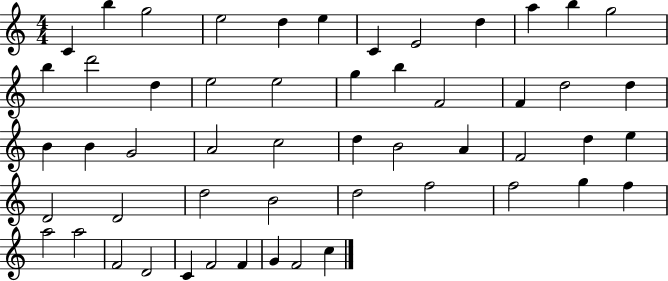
{
  \clef treble
  \numericTimeSignature
  \time 4/4
  \key c \major
  c'4 b''4 g''2 | e''2 d''4 e''4 | c'4 e'2 d''4 | a''4 b''4 g''2 | \break b''4 d'''2 d''4 | e''2 e''2 | g''4 b''4 f'2 | f'4 d''2 d''4 | \break b'4 b'4 g'2 | a'2 c''2 | d''4 b'2 a'4 | f'2 d''4 e''4 | \break d'2 d'2 | d''2 b'2 | d''2 f''2 | f''2 g''4 f''4 | \break a''2 a''2 | f'2 d'2 | c'4 f'2 f'4 | g'4 f'2 c''4 | \break \bar "|."
}